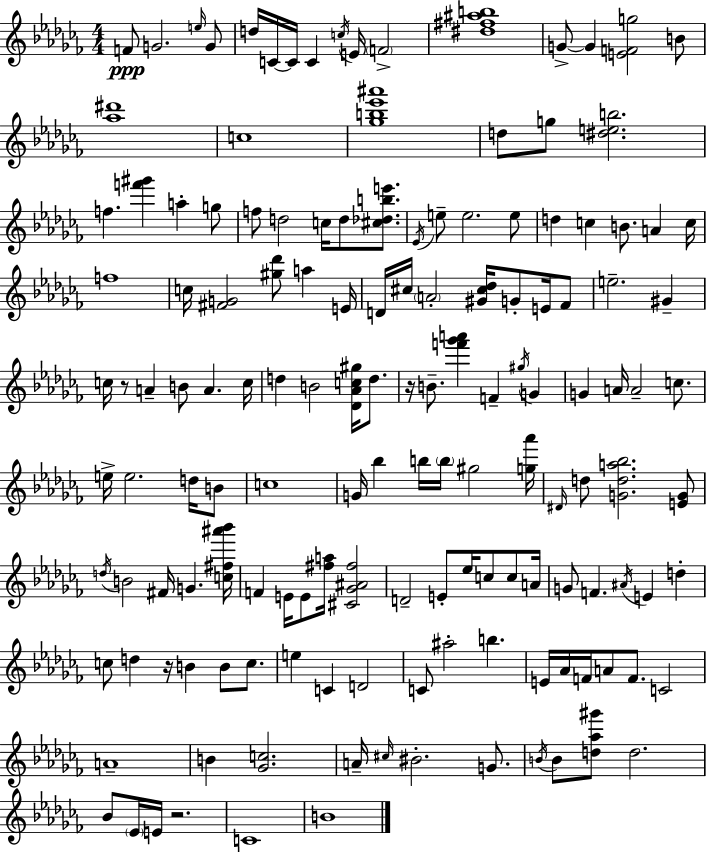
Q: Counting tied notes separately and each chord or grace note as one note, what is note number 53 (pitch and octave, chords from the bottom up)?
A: Fb4